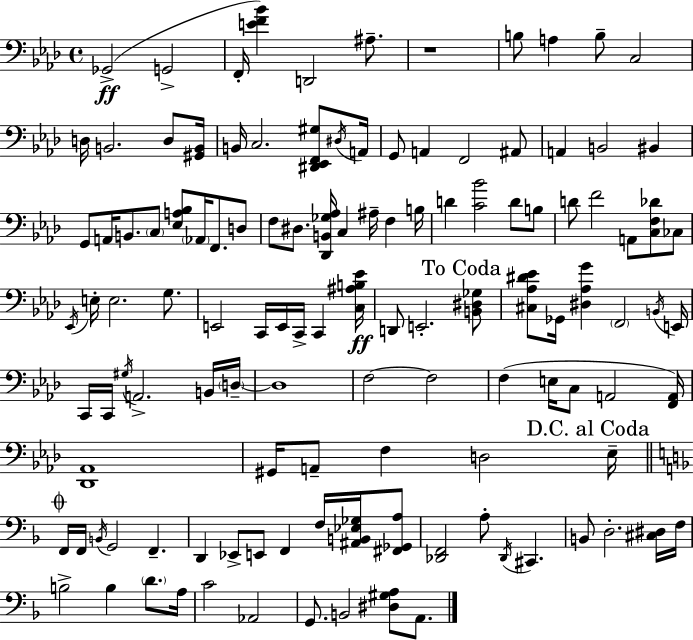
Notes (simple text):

Gb2/h G2/h F2/s [E4,F4,Bb4]/q D2/h A#3/e. R/w B3/e A3/q B3/e C3/h D3/s B2/h. D3/e [G#2,B2]/s B2/s C3/h. [D#2,Eb2,F2,G#3]/e {D#3/s} A2/s G2/e A2/q F2/h A#2/e A2/q B2/h B#2/q G2/e A2/s B2/e. C3/e [Eb3,A3,Bb3]/e Ab2/s F2/e. D3/e F3/e D#3/e. [Db2,B2,Gb3,Ab3]/s C3/q A#3/s F3/q B3/s D4/q [C4,Bb4]/h D4/e B3/e D4/e F4/h A2/e [C3,F3,Db4]/e Cb3/e {Eb2/s} E3/s E3/h. G3/e. E2/h C2/s E2/s C2/s C2/q [C3,A#3,B3,Eb4]/s D2/e E2/h. [B2,D#3,Gb3]/e [C#3,Ab3,D#4,Eb4]/e Gb2/s [D#3,Ab3,G4]/q F2/h {B2/s} E2/s C2/s C2/s {G#3/s} A2/h. B2/s D3/s D3/w F3/h F3/h F3/q E3/s C3/e A2/h [F2,A2]/s [Db2,Ab2]/w G#2/s A2/e F3/q D3/h Eb3/s F2/s F2/s {B2/s} G2/h F2/q. D2/q Eb2/e E2/e F2/q F3/s [A#2,B2,Eb3,Gb3]/s [F#2,Gb2,A3]/e [Db2,F2]/h A3/e {Db2/s} C#2/q. B2/e D3/h. [C#3,D#3]/s F3/s B3/h B3/q D4/e. A3/s C4/h Ab2/h G2/e. B2/h [D#3,G#3,A3]/e A2/e.